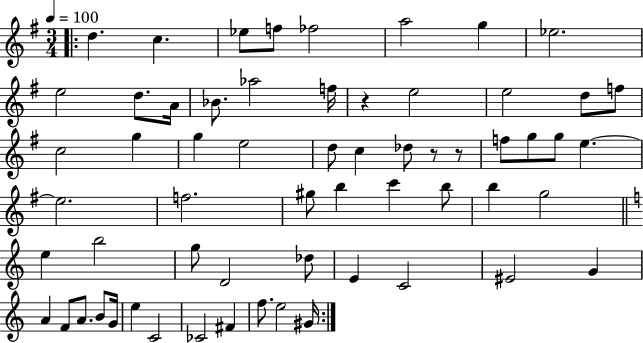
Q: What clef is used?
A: treble